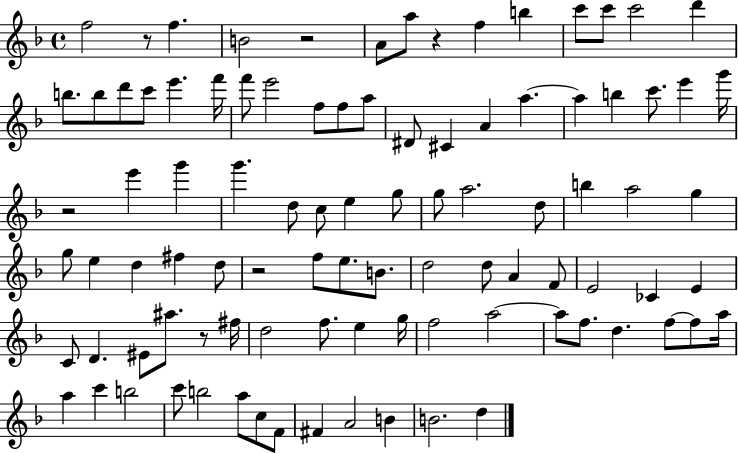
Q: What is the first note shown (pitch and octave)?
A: F5